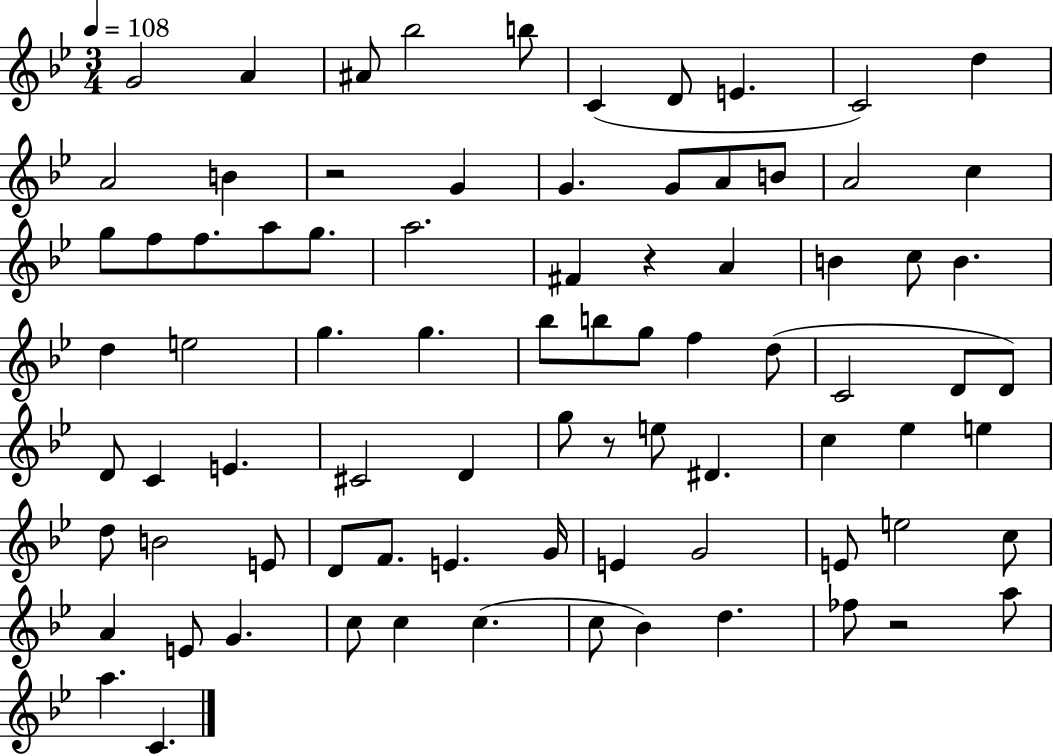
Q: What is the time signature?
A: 3/4